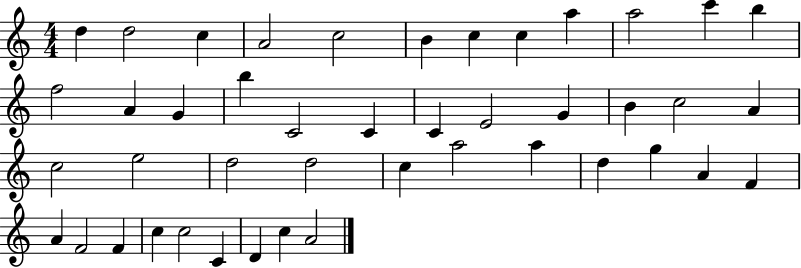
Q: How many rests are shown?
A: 0